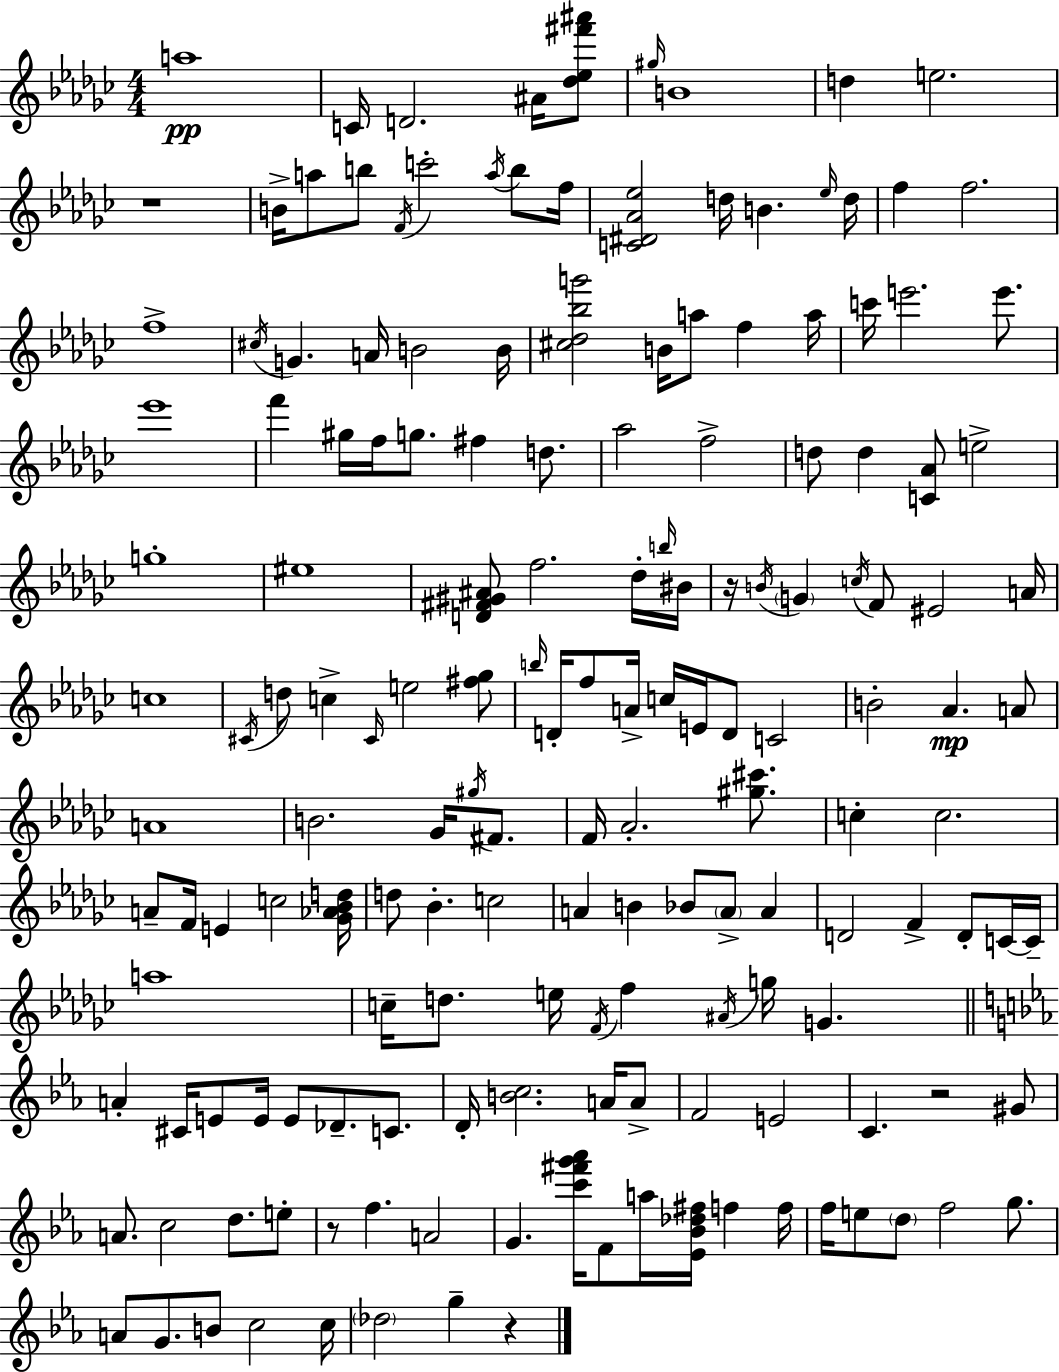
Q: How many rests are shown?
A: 5